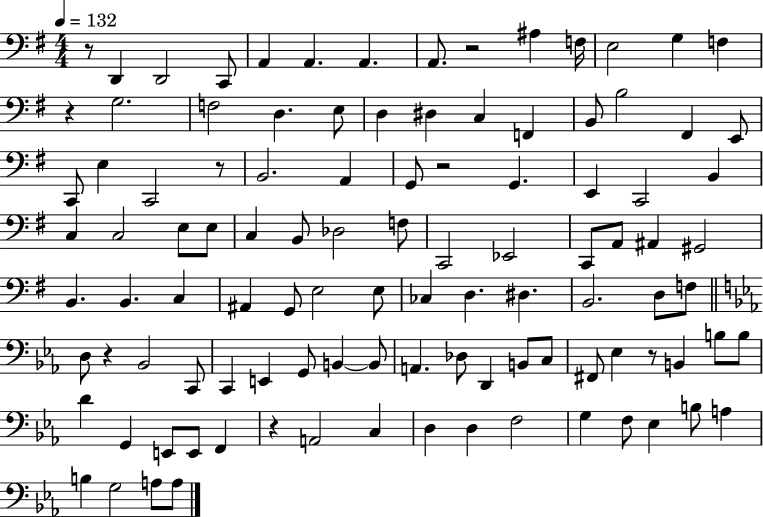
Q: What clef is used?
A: bass